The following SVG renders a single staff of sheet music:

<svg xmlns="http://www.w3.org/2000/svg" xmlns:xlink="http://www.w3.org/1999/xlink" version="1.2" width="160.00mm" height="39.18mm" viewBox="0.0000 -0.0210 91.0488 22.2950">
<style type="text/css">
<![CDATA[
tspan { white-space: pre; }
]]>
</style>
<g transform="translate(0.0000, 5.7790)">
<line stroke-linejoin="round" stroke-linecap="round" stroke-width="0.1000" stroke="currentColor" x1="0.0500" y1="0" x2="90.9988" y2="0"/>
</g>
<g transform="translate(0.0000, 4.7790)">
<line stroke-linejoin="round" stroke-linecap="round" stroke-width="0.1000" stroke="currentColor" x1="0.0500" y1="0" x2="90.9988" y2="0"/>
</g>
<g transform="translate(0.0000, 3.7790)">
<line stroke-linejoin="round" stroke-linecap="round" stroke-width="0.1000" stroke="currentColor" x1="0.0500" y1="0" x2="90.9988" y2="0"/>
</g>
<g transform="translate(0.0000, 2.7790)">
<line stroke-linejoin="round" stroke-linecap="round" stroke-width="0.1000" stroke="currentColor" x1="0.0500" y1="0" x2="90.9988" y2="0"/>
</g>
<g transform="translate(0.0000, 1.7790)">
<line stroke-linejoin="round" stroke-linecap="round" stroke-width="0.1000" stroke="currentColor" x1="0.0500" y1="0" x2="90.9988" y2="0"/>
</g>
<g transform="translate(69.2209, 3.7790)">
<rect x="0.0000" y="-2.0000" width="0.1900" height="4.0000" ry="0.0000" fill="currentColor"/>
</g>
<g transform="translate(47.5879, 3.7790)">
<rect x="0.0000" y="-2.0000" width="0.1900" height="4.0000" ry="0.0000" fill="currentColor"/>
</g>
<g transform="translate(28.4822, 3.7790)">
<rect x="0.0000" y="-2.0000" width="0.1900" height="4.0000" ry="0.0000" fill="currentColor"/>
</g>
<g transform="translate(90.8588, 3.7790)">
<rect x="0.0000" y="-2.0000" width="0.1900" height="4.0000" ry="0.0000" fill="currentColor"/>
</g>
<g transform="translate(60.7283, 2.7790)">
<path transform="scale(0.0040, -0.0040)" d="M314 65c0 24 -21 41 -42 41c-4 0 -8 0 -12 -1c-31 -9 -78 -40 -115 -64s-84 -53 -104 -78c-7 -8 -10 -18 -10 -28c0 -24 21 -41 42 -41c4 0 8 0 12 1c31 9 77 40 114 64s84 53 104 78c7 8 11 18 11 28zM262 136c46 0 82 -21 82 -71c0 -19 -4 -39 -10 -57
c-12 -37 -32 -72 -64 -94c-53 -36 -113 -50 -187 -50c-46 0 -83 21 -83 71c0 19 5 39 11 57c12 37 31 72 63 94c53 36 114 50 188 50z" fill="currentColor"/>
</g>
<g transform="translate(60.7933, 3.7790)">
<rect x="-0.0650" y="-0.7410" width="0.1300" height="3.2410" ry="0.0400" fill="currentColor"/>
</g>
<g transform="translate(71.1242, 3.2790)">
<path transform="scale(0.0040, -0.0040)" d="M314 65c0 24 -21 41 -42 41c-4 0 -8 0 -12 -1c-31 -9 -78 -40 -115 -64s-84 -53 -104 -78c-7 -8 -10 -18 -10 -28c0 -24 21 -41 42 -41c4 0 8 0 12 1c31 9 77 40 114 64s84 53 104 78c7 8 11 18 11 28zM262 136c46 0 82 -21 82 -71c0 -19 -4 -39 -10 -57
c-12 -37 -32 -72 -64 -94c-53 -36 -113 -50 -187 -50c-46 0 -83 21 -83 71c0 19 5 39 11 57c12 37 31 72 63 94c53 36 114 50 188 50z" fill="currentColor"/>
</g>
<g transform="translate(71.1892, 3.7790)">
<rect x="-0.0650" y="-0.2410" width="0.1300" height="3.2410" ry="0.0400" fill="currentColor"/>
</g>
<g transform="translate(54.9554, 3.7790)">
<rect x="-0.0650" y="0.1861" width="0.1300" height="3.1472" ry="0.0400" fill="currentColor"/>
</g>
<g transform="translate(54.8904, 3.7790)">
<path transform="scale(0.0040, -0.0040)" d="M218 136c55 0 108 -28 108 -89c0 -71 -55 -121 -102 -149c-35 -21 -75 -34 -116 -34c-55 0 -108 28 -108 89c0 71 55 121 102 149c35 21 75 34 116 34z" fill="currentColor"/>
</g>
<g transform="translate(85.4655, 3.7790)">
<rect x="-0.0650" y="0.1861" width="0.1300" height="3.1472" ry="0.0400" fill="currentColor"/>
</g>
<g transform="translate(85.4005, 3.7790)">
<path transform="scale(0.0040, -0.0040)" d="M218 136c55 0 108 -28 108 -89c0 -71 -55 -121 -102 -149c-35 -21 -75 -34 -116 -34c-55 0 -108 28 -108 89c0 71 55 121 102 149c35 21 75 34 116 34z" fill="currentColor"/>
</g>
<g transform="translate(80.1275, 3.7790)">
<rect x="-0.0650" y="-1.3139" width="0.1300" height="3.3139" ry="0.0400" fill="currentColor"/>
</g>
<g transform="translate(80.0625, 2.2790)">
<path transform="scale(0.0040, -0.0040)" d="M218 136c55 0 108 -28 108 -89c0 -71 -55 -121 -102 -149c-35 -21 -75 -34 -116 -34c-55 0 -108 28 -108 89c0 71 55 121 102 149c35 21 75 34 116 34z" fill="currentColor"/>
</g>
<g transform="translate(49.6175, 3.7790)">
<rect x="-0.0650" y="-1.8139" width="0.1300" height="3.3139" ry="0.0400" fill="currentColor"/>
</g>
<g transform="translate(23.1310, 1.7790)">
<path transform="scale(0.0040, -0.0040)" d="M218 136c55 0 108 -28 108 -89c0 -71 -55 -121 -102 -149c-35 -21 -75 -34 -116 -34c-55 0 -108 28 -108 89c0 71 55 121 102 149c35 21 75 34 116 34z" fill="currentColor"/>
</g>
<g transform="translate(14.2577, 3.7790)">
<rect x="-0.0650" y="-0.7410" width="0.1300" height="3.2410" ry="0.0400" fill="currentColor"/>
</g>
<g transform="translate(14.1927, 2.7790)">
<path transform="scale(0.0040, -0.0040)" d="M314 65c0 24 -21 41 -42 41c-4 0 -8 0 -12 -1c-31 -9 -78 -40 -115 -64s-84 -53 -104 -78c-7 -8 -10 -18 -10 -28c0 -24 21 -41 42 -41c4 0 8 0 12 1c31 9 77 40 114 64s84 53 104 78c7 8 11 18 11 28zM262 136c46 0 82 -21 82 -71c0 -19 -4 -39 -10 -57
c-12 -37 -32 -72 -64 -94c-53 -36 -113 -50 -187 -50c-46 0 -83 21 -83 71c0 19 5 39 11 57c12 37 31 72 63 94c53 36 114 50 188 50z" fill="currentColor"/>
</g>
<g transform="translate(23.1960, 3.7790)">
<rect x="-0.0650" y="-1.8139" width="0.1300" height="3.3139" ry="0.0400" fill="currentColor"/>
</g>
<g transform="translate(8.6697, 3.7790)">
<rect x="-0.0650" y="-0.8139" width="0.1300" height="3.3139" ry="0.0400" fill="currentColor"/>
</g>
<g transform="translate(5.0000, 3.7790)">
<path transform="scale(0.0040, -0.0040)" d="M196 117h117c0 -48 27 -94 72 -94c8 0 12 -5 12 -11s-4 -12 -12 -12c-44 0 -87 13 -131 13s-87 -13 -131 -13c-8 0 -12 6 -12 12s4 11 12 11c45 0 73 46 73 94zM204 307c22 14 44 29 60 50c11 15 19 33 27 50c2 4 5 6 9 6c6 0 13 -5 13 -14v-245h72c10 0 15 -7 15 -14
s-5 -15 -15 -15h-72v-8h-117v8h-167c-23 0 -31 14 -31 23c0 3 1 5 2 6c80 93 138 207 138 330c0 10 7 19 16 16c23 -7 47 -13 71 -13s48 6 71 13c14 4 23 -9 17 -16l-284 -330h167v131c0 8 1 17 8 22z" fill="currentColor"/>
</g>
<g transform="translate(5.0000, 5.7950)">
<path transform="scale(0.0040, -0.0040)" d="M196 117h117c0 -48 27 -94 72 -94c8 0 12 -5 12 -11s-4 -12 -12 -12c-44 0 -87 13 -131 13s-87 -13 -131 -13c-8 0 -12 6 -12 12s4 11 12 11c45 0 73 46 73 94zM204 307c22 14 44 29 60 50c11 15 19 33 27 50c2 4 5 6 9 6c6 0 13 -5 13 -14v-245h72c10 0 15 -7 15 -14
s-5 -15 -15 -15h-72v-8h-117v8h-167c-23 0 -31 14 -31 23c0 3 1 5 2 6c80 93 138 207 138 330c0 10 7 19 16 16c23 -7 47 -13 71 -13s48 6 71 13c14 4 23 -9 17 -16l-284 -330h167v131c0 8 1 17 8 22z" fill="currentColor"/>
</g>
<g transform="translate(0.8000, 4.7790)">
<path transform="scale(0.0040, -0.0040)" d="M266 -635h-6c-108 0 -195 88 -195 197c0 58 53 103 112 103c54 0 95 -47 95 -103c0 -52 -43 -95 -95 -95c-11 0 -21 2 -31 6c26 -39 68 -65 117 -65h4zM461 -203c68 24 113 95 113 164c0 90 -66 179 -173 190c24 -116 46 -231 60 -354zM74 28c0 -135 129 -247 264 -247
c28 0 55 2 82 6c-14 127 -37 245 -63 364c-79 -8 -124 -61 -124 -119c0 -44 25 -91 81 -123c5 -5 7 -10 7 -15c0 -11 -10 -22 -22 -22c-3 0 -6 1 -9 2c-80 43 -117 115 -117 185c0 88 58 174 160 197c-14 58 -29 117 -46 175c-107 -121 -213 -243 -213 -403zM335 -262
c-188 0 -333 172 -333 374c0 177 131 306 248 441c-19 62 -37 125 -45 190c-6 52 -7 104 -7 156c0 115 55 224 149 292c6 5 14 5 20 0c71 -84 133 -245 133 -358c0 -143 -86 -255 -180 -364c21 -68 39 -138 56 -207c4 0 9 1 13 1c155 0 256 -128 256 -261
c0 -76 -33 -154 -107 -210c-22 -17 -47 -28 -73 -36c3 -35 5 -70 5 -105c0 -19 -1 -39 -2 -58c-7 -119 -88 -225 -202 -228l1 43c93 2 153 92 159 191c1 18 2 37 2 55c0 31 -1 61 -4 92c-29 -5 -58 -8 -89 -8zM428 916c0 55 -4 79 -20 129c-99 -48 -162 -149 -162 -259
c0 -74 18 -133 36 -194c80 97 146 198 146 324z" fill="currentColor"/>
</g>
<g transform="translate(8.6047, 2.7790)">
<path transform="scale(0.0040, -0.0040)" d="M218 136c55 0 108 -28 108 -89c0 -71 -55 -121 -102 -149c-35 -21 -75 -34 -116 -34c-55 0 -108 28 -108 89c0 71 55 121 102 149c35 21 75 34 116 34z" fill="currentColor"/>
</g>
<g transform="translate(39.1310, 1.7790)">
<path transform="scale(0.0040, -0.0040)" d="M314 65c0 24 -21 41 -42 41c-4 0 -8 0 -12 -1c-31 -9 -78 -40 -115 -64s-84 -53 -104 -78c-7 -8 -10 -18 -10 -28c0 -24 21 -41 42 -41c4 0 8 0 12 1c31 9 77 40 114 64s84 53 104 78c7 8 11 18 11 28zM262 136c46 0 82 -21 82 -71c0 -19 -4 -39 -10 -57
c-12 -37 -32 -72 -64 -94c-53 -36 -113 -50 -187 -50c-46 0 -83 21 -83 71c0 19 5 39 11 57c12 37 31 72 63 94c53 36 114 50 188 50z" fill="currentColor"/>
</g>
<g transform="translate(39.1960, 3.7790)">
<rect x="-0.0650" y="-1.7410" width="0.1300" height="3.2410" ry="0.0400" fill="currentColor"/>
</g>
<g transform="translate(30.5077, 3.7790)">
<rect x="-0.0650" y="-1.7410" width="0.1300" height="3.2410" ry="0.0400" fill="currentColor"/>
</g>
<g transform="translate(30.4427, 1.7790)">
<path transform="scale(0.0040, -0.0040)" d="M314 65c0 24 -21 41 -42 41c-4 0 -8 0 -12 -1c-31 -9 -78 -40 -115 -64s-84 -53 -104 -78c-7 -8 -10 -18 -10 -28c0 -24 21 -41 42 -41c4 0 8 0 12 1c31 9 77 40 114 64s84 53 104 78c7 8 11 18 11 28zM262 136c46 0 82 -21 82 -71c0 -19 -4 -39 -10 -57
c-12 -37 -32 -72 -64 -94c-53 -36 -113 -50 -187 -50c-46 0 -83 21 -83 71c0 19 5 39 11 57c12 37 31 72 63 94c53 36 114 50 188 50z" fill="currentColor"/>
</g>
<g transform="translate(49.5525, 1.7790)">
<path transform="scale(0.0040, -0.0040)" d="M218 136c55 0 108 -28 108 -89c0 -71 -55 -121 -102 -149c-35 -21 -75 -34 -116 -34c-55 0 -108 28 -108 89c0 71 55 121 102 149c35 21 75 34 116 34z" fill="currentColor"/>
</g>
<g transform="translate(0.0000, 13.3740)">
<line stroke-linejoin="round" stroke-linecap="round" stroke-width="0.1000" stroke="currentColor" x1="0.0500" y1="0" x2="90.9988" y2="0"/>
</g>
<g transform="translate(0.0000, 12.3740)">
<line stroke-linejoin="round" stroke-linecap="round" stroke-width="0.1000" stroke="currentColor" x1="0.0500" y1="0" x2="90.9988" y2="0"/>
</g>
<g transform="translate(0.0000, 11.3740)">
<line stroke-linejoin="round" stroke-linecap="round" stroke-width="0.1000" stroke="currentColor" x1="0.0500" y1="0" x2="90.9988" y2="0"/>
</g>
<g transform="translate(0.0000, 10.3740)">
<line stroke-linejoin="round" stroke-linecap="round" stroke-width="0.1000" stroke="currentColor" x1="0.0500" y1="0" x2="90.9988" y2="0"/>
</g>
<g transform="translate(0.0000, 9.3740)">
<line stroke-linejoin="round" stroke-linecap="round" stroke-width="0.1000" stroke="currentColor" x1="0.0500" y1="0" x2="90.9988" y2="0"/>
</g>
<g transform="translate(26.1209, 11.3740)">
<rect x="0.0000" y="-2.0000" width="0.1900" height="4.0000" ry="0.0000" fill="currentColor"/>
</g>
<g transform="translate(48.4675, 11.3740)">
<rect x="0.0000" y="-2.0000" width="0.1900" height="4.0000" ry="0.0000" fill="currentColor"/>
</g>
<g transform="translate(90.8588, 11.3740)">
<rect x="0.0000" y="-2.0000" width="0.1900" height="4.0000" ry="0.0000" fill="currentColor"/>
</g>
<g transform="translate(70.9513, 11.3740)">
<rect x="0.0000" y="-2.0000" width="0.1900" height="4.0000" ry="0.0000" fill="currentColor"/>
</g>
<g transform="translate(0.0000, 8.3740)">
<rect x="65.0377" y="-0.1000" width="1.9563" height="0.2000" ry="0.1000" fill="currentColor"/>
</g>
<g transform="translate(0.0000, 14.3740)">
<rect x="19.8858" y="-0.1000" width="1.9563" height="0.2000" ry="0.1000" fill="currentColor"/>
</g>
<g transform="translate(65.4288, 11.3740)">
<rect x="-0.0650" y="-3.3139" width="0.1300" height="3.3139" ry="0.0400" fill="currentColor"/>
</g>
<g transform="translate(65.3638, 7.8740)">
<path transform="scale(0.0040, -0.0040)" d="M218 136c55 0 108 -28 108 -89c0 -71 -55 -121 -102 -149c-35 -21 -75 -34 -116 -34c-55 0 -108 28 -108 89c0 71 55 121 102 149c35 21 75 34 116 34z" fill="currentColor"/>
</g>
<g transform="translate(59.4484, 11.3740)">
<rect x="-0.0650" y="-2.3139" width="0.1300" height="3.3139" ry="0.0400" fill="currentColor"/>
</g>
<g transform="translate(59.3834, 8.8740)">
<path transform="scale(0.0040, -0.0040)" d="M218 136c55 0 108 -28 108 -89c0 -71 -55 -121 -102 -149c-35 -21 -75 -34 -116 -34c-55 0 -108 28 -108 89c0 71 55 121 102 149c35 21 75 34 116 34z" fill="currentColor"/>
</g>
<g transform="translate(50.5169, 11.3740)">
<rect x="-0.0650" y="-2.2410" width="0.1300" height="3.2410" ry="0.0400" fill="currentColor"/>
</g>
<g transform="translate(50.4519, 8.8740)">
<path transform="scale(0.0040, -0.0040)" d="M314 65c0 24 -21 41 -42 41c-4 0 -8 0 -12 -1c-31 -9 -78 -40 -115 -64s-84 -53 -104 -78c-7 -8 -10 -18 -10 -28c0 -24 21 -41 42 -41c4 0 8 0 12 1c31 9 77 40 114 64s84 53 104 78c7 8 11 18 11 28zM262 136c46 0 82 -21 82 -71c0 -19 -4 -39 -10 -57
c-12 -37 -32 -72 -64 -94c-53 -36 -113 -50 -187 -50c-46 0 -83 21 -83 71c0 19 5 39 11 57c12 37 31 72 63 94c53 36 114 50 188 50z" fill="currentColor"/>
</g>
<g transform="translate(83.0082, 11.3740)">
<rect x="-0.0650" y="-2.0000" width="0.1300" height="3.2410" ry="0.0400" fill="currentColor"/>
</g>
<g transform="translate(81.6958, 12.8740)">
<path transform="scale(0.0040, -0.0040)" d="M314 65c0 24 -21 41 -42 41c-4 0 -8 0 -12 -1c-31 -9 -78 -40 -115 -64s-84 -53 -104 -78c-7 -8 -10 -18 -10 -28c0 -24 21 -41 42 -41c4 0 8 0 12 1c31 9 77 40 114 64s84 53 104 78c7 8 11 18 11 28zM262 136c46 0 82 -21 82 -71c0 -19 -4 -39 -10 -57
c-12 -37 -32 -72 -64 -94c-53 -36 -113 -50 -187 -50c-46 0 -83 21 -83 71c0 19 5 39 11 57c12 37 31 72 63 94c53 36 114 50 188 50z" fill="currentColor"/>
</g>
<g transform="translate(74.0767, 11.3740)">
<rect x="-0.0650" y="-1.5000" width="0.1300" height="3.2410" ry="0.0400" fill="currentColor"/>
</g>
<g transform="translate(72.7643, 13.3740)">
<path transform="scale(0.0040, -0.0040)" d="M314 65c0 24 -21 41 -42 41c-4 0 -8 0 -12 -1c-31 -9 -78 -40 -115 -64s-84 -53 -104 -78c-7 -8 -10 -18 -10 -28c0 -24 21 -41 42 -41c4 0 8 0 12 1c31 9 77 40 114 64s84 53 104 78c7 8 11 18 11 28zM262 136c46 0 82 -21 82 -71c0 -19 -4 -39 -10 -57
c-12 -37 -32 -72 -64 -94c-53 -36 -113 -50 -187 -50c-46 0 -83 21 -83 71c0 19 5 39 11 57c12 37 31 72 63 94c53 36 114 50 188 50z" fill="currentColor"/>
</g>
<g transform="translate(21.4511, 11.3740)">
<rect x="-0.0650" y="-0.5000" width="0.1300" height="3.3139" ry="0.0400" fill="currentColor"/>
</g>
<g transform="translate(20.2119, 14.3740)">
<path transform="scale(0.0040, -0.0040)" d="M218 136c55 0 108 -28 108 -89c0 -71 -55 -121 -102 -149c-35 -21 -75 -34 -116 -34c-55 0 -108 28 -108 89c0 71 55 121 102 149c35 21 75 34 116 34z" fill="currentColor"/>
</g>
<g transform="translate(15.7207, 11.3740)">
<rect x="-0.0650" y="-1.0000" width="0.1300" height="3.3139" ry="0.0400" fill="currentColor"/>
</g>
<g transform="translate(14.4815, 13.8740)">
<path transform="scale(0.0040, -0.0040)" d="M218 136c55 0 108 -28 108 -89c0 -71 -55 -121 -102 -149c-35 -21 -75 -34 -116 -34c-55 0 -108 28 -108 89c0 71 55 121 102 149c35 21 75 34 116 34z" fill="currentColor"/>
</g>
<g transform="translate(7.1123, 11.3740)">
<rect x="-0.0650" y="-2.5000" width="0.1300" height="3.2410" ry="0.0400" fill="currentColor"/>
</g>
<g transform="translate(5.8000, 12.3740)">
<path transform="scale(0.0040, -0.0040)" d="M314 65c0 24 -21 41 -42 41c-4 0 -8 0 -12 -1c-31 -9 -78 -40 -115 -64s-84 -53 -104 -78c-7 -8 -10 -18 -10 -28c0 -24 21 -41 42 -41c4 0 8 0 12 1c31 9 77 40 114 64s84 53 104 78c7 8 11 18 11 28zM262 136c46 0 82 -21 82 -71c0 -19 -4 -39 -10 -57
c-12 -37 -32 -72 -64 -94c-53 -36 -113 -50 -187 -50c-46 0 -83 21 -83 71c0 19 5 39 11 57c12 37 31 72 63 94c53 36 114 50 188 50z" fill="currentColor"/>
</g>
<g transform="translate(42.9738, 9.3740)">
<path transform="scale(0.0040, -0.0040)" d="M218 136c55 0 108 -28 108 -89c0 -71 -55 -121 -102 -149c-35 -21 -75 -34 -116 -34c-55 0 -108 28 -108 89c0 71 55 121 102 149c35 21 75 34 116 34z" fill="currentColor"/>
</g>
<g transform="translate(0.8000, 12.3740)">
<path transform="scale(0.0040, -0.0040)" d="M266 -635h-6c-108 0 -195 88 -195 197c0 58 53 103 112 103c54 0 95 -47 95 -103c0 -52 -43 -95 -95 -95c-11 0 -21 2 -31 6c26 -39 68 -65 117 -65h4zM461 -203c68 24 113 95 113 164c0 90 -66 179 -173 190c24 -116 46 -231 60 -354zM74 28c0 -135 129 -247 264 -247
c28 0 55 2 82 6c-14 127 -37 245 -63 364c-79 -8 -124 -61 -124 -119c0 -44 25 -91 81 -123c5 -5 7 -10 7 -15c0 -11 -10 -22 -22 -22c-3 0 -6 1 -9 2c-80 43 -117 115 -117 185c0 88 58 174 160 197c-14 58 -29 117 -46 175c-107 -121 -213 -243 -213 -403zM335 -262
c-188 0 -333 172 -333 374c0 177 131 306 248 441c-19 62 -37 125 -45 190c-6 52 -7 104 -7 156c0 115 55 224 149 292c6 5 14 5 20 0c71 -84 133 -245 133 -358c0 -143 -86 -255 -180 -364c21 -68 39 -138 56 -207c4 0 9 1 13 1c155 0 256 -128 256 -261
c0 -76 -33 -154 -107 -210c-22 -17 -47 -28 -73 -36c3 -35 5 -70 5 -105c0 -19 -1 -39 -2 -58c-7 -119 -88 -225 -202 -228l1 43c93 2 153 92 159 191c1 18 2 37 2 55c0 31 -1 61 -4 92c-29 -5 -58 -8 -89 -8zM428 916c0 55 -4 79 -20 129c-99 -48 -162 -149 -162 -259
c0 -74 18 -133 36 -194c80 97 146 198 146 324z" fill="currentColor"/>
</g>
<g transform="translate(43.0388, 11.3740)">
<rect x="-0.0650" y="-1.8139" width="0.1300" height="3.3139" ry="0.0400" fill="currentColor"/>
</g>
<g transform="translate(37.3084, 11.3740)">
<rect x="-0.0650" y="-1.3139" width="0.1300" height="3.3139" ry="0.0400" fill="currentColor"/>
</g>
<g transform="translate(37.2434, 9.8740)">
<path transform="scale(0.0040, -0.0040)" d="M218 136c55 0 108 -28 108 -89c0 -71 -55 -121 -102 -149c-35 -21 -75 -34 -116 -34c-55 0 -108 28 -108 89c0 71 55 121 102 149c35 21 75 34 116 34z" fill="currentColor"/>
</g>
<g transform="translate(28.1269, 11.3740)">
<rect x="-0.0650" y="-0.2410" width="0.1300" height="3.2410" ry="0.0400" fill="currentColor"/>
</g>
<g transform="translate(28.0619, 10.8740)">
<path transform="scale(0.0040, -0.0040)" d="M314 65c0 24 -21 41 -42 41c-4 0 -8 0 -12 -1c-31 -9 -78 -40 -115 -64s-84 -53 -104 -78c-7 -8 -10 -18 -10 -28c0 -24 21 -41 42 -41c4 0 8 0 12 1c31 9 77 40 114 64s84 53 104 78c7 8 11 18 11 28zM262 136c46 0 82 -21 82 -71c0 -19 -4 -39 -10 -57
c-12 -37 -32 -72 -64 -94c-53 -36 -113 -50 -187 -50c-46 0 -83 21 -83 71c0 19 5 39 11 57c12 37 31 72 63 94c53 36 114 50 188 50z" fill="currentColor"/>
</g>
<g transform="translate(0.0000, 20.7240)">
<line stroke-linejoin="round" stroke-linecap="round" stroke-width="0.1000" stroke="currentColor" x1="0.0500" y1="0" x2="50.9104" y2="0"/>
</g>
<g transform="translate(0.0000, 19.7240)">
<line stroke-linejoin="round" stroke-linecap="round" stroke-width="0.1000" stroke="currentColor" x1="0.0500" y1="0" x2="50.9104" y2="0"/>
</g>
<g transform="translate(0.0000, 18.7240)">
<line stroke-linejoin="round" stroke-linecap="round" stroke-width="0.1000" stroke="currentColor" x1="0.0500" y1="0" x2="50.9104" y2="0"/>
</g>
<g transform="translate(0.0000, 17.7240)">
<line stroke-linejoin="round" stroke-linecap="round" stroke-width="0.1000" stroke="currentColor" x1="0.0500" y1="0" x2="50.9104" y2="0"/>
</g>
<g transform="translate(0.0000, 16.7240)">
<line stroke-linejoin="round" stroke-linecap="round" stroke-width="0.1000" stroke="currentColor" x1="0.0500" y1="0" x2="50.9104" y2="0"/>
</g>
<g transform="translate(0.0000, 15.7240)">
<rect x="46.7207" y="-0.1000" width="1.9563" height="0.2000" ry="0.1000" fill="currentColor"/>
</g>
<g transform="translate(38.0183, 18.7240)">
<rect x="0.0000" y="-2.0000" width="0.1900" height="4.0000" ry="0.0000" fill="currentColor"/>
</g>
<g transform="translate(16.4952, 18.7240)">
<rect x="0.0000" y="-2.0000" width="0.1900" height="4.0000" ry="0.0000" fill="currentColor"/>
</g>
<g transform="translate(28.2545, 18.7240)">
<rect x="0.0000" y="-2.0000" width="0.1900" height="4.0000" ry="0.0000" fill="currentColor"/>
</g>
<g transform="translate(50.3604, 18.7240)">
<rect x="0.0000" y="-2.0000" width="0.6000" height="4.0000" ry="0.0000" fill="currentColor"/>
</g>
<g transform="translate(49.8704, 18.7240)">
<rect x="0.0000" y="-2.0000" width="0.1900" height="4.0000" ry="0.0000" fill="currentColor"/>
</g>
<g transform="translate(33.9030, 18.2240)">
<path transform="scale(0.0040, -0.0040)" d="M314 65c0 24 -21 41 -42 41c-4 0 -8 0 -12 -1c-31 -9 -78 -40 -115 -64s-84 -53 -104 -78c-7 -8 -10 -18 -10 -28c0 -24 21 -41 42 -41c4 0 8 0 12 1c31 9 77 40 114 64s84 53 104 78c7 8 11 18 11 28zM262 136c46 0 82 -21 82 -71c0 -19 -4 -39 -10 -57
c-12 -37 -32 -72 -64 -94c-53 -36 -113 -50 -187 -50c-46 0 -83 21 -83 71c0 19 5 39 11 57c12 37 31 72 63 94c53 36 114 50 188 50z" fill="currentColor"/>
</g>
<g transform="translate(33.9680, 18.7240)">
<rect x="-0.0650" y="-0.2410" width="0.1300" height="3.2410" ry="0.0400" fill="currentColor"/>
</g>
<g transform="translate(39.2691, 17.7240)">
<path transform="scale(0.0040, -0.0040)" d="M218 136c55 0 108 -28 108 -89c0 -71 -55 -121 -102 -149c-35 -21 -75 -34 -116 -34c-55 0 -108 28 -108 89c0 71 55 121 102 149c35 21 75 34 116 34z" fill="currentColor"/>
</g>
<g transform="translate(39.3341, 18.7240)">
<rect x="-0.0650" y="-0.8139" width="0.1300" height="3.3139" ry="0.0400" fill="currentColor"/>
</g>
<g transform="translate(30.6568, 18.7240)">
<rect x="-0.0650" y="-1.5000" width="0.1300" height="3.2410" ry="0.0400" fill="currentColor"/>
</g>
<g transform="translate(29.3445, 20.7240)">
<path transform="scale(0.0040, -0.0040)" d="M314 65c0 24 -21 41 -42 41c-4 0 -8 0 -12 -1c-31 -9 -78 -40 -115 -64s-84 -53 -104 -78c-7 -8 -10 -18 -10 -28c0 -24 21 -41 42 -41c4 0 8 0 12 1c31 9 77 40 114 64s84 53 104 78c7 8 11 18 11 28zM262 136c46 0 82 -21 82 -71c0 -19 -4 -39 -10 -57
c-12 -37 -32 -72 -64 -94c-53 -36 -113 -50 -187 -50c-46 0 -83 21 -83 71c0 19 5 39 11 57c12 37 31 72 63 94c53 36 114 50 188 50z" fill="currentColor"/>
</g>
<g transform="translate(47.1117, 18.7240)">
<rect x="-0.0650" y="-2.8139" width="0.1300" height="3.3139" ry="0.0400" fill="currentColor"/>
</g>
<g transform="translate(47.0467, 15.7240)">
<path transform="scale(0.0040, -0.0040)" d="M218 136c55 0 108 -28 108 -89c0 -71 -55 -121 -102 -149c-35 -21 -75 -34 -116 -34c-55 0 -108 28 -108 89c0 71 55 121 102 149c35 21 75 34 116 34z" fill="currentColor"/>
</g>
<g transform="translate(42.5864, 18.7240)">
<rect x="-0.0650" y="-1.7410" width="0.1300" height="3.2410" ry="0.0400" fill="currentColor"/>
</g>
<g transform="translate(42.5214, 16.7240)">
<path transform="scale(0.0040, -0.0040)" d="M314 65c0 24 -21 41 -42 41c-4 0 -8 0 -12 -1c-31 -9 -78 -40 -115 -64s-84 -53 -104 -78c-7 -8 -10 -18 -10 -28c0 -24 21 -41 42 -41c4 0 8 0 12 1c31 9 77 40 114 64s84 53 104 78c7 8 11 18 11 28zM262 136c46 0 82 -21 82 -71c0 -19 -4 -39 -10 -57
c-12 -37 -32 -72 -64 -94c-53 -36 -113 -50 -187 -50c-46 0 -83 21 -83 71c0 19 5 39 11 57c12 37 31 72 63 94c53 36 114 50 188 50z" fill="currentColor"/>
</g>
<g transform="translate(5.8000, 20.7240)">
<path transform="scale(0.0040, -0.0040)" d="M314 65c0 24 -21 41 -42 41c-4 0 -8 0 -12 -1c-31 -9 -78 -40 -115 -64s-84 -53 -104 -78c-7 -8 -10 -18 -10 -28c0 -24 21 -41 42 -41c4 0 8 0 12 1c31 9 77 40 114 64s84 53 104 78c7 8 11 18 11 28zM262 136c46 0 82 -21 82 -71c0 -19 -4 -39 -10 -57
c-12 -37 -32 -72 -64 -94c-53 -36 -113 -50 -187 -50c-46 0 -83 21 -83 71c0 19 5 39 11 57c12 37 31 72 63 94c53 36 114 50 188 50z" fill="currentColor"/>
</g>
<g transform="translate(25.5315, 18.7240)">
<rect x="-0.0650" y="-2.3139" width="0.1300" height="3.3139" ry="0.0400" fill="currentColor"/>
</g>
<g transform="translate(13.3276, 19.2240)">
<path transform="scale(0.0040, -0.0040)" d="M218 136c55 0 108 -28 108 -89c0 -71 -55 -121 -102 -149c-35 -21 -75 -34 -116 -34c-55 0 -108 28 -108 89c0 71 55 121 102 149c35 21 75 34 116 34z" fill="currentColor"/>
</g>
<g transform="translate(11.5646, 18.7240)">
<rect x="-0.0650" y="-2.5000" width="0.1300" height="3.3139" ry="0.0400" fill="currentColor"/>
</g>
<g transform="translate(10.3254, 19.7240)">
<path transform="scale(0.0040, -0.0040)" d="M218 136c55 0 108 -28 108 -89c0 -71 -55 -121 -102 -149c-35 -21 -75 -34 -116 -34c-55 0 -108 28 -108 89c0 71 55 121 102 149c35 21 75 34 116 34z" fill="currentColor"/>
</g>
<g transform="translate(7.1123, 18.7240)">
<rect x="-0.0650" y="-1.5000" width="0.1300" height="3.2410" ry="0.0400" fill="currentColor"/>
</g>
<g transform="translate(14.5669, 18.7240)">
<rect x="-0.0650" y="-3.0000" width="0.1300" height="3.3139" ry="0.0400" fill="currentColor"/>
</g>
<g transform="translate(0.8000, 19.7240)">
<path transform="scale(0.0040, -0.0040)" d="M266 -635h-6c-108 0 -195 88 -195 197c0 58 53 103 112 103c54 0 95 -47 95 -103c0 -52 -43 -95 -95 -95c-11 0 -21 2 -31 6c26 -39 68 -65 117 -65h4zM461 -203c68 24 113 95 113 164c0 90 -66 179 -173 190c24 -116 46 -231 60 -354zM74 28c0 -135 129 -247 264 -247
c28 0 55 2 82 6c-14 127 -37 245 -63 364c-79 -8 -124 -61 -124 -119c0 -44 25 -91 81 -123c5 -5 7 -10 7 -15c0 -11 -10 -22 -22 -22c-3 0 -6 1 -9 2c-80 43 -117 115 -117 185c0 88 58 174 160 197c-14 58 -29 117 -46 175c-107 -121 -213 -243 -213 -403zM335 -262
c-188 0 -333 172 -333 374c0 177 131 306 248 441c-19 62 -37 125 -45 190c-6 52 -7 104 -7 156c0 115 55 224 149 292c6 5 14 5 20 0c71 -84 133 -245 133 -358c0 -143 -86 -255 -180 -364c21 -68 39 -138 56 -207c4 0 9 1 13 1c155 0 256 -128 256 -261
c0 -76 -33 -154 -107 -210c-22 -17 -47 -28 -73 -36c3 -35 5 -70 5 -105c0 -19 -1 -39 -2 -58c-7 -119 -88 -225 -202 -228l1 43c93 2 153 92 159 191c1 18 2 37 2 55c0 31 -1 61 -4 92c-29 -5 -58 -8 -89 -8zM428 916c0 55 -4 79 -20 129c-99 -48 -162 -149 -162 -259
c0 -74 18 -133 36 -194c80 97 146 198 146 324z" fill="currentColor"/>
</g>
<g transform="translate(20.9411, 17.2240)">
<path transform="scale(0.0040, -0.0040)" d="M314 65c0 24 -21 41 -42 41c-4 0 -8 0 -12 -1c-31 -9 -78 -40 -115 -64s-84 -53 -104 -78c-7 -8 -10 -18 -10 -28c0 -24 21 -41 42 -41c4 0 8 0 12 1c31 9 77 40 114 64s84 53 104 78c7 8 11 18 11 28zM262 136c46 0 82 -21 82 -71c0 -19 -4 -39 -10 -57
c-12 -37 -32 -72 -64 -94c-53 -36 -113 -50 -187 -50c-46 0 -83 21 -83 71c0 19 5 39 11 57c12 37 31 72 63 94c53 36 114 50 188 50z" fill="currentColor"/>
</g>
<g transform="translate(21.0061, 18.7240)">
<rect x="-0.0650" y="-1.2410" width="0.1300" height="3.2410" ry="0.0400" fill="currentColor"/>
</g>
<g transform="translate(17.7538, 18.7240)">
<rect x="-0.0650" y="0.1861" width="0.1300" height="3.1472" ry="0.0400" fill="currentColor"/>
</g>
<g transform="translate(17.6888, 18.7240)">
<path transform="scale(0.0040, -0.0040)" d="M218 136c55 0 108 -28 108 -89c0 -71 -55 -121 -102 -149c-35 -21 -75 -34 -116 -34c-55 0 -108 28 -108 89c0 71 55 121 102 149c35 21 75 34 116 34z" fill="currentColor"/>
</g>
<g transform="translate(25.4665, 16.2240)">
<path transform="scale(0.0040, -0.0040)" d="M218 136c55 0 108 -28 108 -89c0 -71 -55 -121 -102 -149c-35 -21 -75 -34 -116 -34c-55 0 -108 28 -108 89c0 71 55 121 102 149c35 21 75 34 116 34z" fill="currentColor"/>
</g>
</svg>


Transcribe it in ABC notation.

X:1
T:
M:4/4
L:1/8
K:C
d2 d4 f2 | f4 f4 | f2 B2 d4 | c4 e2 B2 |
G4 D2 C2 | c4 e2 f2 | g4 g2 b2 | E4 F4 |
E4 G2 A2 | B2 e4 g2 | E4 c4 | d2 f4 a2 |]